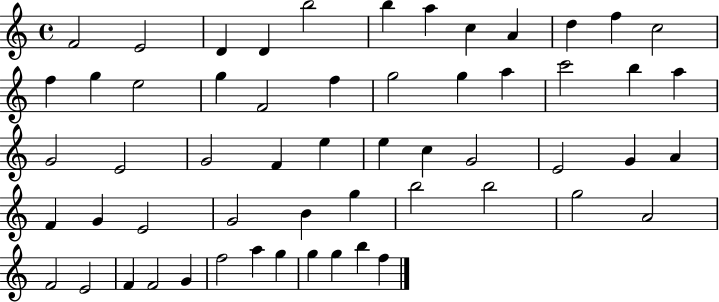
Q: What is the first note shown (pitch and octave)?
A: F4